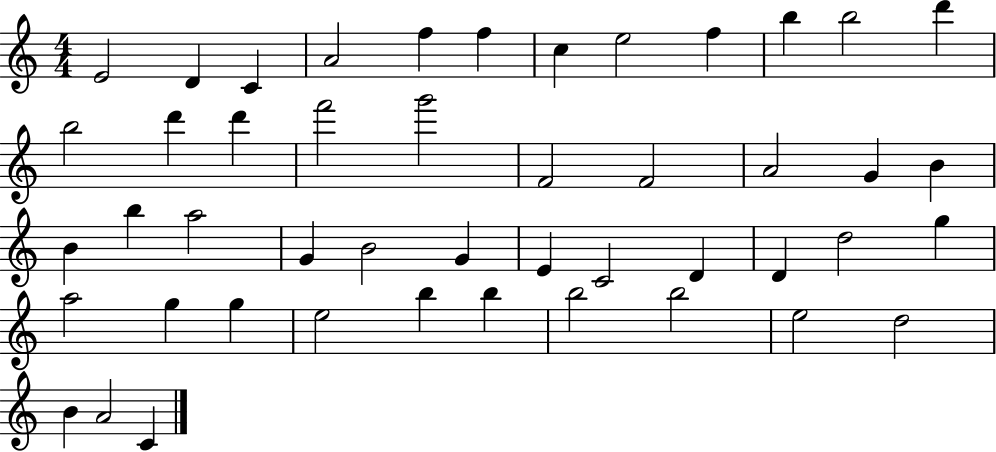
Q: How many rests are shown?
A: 0